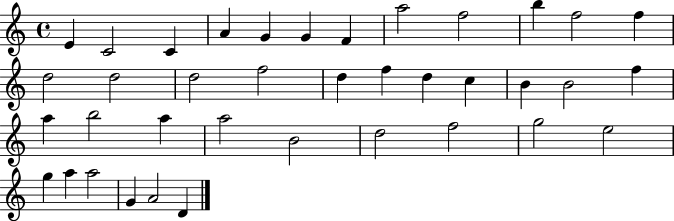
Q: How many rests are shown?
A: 0